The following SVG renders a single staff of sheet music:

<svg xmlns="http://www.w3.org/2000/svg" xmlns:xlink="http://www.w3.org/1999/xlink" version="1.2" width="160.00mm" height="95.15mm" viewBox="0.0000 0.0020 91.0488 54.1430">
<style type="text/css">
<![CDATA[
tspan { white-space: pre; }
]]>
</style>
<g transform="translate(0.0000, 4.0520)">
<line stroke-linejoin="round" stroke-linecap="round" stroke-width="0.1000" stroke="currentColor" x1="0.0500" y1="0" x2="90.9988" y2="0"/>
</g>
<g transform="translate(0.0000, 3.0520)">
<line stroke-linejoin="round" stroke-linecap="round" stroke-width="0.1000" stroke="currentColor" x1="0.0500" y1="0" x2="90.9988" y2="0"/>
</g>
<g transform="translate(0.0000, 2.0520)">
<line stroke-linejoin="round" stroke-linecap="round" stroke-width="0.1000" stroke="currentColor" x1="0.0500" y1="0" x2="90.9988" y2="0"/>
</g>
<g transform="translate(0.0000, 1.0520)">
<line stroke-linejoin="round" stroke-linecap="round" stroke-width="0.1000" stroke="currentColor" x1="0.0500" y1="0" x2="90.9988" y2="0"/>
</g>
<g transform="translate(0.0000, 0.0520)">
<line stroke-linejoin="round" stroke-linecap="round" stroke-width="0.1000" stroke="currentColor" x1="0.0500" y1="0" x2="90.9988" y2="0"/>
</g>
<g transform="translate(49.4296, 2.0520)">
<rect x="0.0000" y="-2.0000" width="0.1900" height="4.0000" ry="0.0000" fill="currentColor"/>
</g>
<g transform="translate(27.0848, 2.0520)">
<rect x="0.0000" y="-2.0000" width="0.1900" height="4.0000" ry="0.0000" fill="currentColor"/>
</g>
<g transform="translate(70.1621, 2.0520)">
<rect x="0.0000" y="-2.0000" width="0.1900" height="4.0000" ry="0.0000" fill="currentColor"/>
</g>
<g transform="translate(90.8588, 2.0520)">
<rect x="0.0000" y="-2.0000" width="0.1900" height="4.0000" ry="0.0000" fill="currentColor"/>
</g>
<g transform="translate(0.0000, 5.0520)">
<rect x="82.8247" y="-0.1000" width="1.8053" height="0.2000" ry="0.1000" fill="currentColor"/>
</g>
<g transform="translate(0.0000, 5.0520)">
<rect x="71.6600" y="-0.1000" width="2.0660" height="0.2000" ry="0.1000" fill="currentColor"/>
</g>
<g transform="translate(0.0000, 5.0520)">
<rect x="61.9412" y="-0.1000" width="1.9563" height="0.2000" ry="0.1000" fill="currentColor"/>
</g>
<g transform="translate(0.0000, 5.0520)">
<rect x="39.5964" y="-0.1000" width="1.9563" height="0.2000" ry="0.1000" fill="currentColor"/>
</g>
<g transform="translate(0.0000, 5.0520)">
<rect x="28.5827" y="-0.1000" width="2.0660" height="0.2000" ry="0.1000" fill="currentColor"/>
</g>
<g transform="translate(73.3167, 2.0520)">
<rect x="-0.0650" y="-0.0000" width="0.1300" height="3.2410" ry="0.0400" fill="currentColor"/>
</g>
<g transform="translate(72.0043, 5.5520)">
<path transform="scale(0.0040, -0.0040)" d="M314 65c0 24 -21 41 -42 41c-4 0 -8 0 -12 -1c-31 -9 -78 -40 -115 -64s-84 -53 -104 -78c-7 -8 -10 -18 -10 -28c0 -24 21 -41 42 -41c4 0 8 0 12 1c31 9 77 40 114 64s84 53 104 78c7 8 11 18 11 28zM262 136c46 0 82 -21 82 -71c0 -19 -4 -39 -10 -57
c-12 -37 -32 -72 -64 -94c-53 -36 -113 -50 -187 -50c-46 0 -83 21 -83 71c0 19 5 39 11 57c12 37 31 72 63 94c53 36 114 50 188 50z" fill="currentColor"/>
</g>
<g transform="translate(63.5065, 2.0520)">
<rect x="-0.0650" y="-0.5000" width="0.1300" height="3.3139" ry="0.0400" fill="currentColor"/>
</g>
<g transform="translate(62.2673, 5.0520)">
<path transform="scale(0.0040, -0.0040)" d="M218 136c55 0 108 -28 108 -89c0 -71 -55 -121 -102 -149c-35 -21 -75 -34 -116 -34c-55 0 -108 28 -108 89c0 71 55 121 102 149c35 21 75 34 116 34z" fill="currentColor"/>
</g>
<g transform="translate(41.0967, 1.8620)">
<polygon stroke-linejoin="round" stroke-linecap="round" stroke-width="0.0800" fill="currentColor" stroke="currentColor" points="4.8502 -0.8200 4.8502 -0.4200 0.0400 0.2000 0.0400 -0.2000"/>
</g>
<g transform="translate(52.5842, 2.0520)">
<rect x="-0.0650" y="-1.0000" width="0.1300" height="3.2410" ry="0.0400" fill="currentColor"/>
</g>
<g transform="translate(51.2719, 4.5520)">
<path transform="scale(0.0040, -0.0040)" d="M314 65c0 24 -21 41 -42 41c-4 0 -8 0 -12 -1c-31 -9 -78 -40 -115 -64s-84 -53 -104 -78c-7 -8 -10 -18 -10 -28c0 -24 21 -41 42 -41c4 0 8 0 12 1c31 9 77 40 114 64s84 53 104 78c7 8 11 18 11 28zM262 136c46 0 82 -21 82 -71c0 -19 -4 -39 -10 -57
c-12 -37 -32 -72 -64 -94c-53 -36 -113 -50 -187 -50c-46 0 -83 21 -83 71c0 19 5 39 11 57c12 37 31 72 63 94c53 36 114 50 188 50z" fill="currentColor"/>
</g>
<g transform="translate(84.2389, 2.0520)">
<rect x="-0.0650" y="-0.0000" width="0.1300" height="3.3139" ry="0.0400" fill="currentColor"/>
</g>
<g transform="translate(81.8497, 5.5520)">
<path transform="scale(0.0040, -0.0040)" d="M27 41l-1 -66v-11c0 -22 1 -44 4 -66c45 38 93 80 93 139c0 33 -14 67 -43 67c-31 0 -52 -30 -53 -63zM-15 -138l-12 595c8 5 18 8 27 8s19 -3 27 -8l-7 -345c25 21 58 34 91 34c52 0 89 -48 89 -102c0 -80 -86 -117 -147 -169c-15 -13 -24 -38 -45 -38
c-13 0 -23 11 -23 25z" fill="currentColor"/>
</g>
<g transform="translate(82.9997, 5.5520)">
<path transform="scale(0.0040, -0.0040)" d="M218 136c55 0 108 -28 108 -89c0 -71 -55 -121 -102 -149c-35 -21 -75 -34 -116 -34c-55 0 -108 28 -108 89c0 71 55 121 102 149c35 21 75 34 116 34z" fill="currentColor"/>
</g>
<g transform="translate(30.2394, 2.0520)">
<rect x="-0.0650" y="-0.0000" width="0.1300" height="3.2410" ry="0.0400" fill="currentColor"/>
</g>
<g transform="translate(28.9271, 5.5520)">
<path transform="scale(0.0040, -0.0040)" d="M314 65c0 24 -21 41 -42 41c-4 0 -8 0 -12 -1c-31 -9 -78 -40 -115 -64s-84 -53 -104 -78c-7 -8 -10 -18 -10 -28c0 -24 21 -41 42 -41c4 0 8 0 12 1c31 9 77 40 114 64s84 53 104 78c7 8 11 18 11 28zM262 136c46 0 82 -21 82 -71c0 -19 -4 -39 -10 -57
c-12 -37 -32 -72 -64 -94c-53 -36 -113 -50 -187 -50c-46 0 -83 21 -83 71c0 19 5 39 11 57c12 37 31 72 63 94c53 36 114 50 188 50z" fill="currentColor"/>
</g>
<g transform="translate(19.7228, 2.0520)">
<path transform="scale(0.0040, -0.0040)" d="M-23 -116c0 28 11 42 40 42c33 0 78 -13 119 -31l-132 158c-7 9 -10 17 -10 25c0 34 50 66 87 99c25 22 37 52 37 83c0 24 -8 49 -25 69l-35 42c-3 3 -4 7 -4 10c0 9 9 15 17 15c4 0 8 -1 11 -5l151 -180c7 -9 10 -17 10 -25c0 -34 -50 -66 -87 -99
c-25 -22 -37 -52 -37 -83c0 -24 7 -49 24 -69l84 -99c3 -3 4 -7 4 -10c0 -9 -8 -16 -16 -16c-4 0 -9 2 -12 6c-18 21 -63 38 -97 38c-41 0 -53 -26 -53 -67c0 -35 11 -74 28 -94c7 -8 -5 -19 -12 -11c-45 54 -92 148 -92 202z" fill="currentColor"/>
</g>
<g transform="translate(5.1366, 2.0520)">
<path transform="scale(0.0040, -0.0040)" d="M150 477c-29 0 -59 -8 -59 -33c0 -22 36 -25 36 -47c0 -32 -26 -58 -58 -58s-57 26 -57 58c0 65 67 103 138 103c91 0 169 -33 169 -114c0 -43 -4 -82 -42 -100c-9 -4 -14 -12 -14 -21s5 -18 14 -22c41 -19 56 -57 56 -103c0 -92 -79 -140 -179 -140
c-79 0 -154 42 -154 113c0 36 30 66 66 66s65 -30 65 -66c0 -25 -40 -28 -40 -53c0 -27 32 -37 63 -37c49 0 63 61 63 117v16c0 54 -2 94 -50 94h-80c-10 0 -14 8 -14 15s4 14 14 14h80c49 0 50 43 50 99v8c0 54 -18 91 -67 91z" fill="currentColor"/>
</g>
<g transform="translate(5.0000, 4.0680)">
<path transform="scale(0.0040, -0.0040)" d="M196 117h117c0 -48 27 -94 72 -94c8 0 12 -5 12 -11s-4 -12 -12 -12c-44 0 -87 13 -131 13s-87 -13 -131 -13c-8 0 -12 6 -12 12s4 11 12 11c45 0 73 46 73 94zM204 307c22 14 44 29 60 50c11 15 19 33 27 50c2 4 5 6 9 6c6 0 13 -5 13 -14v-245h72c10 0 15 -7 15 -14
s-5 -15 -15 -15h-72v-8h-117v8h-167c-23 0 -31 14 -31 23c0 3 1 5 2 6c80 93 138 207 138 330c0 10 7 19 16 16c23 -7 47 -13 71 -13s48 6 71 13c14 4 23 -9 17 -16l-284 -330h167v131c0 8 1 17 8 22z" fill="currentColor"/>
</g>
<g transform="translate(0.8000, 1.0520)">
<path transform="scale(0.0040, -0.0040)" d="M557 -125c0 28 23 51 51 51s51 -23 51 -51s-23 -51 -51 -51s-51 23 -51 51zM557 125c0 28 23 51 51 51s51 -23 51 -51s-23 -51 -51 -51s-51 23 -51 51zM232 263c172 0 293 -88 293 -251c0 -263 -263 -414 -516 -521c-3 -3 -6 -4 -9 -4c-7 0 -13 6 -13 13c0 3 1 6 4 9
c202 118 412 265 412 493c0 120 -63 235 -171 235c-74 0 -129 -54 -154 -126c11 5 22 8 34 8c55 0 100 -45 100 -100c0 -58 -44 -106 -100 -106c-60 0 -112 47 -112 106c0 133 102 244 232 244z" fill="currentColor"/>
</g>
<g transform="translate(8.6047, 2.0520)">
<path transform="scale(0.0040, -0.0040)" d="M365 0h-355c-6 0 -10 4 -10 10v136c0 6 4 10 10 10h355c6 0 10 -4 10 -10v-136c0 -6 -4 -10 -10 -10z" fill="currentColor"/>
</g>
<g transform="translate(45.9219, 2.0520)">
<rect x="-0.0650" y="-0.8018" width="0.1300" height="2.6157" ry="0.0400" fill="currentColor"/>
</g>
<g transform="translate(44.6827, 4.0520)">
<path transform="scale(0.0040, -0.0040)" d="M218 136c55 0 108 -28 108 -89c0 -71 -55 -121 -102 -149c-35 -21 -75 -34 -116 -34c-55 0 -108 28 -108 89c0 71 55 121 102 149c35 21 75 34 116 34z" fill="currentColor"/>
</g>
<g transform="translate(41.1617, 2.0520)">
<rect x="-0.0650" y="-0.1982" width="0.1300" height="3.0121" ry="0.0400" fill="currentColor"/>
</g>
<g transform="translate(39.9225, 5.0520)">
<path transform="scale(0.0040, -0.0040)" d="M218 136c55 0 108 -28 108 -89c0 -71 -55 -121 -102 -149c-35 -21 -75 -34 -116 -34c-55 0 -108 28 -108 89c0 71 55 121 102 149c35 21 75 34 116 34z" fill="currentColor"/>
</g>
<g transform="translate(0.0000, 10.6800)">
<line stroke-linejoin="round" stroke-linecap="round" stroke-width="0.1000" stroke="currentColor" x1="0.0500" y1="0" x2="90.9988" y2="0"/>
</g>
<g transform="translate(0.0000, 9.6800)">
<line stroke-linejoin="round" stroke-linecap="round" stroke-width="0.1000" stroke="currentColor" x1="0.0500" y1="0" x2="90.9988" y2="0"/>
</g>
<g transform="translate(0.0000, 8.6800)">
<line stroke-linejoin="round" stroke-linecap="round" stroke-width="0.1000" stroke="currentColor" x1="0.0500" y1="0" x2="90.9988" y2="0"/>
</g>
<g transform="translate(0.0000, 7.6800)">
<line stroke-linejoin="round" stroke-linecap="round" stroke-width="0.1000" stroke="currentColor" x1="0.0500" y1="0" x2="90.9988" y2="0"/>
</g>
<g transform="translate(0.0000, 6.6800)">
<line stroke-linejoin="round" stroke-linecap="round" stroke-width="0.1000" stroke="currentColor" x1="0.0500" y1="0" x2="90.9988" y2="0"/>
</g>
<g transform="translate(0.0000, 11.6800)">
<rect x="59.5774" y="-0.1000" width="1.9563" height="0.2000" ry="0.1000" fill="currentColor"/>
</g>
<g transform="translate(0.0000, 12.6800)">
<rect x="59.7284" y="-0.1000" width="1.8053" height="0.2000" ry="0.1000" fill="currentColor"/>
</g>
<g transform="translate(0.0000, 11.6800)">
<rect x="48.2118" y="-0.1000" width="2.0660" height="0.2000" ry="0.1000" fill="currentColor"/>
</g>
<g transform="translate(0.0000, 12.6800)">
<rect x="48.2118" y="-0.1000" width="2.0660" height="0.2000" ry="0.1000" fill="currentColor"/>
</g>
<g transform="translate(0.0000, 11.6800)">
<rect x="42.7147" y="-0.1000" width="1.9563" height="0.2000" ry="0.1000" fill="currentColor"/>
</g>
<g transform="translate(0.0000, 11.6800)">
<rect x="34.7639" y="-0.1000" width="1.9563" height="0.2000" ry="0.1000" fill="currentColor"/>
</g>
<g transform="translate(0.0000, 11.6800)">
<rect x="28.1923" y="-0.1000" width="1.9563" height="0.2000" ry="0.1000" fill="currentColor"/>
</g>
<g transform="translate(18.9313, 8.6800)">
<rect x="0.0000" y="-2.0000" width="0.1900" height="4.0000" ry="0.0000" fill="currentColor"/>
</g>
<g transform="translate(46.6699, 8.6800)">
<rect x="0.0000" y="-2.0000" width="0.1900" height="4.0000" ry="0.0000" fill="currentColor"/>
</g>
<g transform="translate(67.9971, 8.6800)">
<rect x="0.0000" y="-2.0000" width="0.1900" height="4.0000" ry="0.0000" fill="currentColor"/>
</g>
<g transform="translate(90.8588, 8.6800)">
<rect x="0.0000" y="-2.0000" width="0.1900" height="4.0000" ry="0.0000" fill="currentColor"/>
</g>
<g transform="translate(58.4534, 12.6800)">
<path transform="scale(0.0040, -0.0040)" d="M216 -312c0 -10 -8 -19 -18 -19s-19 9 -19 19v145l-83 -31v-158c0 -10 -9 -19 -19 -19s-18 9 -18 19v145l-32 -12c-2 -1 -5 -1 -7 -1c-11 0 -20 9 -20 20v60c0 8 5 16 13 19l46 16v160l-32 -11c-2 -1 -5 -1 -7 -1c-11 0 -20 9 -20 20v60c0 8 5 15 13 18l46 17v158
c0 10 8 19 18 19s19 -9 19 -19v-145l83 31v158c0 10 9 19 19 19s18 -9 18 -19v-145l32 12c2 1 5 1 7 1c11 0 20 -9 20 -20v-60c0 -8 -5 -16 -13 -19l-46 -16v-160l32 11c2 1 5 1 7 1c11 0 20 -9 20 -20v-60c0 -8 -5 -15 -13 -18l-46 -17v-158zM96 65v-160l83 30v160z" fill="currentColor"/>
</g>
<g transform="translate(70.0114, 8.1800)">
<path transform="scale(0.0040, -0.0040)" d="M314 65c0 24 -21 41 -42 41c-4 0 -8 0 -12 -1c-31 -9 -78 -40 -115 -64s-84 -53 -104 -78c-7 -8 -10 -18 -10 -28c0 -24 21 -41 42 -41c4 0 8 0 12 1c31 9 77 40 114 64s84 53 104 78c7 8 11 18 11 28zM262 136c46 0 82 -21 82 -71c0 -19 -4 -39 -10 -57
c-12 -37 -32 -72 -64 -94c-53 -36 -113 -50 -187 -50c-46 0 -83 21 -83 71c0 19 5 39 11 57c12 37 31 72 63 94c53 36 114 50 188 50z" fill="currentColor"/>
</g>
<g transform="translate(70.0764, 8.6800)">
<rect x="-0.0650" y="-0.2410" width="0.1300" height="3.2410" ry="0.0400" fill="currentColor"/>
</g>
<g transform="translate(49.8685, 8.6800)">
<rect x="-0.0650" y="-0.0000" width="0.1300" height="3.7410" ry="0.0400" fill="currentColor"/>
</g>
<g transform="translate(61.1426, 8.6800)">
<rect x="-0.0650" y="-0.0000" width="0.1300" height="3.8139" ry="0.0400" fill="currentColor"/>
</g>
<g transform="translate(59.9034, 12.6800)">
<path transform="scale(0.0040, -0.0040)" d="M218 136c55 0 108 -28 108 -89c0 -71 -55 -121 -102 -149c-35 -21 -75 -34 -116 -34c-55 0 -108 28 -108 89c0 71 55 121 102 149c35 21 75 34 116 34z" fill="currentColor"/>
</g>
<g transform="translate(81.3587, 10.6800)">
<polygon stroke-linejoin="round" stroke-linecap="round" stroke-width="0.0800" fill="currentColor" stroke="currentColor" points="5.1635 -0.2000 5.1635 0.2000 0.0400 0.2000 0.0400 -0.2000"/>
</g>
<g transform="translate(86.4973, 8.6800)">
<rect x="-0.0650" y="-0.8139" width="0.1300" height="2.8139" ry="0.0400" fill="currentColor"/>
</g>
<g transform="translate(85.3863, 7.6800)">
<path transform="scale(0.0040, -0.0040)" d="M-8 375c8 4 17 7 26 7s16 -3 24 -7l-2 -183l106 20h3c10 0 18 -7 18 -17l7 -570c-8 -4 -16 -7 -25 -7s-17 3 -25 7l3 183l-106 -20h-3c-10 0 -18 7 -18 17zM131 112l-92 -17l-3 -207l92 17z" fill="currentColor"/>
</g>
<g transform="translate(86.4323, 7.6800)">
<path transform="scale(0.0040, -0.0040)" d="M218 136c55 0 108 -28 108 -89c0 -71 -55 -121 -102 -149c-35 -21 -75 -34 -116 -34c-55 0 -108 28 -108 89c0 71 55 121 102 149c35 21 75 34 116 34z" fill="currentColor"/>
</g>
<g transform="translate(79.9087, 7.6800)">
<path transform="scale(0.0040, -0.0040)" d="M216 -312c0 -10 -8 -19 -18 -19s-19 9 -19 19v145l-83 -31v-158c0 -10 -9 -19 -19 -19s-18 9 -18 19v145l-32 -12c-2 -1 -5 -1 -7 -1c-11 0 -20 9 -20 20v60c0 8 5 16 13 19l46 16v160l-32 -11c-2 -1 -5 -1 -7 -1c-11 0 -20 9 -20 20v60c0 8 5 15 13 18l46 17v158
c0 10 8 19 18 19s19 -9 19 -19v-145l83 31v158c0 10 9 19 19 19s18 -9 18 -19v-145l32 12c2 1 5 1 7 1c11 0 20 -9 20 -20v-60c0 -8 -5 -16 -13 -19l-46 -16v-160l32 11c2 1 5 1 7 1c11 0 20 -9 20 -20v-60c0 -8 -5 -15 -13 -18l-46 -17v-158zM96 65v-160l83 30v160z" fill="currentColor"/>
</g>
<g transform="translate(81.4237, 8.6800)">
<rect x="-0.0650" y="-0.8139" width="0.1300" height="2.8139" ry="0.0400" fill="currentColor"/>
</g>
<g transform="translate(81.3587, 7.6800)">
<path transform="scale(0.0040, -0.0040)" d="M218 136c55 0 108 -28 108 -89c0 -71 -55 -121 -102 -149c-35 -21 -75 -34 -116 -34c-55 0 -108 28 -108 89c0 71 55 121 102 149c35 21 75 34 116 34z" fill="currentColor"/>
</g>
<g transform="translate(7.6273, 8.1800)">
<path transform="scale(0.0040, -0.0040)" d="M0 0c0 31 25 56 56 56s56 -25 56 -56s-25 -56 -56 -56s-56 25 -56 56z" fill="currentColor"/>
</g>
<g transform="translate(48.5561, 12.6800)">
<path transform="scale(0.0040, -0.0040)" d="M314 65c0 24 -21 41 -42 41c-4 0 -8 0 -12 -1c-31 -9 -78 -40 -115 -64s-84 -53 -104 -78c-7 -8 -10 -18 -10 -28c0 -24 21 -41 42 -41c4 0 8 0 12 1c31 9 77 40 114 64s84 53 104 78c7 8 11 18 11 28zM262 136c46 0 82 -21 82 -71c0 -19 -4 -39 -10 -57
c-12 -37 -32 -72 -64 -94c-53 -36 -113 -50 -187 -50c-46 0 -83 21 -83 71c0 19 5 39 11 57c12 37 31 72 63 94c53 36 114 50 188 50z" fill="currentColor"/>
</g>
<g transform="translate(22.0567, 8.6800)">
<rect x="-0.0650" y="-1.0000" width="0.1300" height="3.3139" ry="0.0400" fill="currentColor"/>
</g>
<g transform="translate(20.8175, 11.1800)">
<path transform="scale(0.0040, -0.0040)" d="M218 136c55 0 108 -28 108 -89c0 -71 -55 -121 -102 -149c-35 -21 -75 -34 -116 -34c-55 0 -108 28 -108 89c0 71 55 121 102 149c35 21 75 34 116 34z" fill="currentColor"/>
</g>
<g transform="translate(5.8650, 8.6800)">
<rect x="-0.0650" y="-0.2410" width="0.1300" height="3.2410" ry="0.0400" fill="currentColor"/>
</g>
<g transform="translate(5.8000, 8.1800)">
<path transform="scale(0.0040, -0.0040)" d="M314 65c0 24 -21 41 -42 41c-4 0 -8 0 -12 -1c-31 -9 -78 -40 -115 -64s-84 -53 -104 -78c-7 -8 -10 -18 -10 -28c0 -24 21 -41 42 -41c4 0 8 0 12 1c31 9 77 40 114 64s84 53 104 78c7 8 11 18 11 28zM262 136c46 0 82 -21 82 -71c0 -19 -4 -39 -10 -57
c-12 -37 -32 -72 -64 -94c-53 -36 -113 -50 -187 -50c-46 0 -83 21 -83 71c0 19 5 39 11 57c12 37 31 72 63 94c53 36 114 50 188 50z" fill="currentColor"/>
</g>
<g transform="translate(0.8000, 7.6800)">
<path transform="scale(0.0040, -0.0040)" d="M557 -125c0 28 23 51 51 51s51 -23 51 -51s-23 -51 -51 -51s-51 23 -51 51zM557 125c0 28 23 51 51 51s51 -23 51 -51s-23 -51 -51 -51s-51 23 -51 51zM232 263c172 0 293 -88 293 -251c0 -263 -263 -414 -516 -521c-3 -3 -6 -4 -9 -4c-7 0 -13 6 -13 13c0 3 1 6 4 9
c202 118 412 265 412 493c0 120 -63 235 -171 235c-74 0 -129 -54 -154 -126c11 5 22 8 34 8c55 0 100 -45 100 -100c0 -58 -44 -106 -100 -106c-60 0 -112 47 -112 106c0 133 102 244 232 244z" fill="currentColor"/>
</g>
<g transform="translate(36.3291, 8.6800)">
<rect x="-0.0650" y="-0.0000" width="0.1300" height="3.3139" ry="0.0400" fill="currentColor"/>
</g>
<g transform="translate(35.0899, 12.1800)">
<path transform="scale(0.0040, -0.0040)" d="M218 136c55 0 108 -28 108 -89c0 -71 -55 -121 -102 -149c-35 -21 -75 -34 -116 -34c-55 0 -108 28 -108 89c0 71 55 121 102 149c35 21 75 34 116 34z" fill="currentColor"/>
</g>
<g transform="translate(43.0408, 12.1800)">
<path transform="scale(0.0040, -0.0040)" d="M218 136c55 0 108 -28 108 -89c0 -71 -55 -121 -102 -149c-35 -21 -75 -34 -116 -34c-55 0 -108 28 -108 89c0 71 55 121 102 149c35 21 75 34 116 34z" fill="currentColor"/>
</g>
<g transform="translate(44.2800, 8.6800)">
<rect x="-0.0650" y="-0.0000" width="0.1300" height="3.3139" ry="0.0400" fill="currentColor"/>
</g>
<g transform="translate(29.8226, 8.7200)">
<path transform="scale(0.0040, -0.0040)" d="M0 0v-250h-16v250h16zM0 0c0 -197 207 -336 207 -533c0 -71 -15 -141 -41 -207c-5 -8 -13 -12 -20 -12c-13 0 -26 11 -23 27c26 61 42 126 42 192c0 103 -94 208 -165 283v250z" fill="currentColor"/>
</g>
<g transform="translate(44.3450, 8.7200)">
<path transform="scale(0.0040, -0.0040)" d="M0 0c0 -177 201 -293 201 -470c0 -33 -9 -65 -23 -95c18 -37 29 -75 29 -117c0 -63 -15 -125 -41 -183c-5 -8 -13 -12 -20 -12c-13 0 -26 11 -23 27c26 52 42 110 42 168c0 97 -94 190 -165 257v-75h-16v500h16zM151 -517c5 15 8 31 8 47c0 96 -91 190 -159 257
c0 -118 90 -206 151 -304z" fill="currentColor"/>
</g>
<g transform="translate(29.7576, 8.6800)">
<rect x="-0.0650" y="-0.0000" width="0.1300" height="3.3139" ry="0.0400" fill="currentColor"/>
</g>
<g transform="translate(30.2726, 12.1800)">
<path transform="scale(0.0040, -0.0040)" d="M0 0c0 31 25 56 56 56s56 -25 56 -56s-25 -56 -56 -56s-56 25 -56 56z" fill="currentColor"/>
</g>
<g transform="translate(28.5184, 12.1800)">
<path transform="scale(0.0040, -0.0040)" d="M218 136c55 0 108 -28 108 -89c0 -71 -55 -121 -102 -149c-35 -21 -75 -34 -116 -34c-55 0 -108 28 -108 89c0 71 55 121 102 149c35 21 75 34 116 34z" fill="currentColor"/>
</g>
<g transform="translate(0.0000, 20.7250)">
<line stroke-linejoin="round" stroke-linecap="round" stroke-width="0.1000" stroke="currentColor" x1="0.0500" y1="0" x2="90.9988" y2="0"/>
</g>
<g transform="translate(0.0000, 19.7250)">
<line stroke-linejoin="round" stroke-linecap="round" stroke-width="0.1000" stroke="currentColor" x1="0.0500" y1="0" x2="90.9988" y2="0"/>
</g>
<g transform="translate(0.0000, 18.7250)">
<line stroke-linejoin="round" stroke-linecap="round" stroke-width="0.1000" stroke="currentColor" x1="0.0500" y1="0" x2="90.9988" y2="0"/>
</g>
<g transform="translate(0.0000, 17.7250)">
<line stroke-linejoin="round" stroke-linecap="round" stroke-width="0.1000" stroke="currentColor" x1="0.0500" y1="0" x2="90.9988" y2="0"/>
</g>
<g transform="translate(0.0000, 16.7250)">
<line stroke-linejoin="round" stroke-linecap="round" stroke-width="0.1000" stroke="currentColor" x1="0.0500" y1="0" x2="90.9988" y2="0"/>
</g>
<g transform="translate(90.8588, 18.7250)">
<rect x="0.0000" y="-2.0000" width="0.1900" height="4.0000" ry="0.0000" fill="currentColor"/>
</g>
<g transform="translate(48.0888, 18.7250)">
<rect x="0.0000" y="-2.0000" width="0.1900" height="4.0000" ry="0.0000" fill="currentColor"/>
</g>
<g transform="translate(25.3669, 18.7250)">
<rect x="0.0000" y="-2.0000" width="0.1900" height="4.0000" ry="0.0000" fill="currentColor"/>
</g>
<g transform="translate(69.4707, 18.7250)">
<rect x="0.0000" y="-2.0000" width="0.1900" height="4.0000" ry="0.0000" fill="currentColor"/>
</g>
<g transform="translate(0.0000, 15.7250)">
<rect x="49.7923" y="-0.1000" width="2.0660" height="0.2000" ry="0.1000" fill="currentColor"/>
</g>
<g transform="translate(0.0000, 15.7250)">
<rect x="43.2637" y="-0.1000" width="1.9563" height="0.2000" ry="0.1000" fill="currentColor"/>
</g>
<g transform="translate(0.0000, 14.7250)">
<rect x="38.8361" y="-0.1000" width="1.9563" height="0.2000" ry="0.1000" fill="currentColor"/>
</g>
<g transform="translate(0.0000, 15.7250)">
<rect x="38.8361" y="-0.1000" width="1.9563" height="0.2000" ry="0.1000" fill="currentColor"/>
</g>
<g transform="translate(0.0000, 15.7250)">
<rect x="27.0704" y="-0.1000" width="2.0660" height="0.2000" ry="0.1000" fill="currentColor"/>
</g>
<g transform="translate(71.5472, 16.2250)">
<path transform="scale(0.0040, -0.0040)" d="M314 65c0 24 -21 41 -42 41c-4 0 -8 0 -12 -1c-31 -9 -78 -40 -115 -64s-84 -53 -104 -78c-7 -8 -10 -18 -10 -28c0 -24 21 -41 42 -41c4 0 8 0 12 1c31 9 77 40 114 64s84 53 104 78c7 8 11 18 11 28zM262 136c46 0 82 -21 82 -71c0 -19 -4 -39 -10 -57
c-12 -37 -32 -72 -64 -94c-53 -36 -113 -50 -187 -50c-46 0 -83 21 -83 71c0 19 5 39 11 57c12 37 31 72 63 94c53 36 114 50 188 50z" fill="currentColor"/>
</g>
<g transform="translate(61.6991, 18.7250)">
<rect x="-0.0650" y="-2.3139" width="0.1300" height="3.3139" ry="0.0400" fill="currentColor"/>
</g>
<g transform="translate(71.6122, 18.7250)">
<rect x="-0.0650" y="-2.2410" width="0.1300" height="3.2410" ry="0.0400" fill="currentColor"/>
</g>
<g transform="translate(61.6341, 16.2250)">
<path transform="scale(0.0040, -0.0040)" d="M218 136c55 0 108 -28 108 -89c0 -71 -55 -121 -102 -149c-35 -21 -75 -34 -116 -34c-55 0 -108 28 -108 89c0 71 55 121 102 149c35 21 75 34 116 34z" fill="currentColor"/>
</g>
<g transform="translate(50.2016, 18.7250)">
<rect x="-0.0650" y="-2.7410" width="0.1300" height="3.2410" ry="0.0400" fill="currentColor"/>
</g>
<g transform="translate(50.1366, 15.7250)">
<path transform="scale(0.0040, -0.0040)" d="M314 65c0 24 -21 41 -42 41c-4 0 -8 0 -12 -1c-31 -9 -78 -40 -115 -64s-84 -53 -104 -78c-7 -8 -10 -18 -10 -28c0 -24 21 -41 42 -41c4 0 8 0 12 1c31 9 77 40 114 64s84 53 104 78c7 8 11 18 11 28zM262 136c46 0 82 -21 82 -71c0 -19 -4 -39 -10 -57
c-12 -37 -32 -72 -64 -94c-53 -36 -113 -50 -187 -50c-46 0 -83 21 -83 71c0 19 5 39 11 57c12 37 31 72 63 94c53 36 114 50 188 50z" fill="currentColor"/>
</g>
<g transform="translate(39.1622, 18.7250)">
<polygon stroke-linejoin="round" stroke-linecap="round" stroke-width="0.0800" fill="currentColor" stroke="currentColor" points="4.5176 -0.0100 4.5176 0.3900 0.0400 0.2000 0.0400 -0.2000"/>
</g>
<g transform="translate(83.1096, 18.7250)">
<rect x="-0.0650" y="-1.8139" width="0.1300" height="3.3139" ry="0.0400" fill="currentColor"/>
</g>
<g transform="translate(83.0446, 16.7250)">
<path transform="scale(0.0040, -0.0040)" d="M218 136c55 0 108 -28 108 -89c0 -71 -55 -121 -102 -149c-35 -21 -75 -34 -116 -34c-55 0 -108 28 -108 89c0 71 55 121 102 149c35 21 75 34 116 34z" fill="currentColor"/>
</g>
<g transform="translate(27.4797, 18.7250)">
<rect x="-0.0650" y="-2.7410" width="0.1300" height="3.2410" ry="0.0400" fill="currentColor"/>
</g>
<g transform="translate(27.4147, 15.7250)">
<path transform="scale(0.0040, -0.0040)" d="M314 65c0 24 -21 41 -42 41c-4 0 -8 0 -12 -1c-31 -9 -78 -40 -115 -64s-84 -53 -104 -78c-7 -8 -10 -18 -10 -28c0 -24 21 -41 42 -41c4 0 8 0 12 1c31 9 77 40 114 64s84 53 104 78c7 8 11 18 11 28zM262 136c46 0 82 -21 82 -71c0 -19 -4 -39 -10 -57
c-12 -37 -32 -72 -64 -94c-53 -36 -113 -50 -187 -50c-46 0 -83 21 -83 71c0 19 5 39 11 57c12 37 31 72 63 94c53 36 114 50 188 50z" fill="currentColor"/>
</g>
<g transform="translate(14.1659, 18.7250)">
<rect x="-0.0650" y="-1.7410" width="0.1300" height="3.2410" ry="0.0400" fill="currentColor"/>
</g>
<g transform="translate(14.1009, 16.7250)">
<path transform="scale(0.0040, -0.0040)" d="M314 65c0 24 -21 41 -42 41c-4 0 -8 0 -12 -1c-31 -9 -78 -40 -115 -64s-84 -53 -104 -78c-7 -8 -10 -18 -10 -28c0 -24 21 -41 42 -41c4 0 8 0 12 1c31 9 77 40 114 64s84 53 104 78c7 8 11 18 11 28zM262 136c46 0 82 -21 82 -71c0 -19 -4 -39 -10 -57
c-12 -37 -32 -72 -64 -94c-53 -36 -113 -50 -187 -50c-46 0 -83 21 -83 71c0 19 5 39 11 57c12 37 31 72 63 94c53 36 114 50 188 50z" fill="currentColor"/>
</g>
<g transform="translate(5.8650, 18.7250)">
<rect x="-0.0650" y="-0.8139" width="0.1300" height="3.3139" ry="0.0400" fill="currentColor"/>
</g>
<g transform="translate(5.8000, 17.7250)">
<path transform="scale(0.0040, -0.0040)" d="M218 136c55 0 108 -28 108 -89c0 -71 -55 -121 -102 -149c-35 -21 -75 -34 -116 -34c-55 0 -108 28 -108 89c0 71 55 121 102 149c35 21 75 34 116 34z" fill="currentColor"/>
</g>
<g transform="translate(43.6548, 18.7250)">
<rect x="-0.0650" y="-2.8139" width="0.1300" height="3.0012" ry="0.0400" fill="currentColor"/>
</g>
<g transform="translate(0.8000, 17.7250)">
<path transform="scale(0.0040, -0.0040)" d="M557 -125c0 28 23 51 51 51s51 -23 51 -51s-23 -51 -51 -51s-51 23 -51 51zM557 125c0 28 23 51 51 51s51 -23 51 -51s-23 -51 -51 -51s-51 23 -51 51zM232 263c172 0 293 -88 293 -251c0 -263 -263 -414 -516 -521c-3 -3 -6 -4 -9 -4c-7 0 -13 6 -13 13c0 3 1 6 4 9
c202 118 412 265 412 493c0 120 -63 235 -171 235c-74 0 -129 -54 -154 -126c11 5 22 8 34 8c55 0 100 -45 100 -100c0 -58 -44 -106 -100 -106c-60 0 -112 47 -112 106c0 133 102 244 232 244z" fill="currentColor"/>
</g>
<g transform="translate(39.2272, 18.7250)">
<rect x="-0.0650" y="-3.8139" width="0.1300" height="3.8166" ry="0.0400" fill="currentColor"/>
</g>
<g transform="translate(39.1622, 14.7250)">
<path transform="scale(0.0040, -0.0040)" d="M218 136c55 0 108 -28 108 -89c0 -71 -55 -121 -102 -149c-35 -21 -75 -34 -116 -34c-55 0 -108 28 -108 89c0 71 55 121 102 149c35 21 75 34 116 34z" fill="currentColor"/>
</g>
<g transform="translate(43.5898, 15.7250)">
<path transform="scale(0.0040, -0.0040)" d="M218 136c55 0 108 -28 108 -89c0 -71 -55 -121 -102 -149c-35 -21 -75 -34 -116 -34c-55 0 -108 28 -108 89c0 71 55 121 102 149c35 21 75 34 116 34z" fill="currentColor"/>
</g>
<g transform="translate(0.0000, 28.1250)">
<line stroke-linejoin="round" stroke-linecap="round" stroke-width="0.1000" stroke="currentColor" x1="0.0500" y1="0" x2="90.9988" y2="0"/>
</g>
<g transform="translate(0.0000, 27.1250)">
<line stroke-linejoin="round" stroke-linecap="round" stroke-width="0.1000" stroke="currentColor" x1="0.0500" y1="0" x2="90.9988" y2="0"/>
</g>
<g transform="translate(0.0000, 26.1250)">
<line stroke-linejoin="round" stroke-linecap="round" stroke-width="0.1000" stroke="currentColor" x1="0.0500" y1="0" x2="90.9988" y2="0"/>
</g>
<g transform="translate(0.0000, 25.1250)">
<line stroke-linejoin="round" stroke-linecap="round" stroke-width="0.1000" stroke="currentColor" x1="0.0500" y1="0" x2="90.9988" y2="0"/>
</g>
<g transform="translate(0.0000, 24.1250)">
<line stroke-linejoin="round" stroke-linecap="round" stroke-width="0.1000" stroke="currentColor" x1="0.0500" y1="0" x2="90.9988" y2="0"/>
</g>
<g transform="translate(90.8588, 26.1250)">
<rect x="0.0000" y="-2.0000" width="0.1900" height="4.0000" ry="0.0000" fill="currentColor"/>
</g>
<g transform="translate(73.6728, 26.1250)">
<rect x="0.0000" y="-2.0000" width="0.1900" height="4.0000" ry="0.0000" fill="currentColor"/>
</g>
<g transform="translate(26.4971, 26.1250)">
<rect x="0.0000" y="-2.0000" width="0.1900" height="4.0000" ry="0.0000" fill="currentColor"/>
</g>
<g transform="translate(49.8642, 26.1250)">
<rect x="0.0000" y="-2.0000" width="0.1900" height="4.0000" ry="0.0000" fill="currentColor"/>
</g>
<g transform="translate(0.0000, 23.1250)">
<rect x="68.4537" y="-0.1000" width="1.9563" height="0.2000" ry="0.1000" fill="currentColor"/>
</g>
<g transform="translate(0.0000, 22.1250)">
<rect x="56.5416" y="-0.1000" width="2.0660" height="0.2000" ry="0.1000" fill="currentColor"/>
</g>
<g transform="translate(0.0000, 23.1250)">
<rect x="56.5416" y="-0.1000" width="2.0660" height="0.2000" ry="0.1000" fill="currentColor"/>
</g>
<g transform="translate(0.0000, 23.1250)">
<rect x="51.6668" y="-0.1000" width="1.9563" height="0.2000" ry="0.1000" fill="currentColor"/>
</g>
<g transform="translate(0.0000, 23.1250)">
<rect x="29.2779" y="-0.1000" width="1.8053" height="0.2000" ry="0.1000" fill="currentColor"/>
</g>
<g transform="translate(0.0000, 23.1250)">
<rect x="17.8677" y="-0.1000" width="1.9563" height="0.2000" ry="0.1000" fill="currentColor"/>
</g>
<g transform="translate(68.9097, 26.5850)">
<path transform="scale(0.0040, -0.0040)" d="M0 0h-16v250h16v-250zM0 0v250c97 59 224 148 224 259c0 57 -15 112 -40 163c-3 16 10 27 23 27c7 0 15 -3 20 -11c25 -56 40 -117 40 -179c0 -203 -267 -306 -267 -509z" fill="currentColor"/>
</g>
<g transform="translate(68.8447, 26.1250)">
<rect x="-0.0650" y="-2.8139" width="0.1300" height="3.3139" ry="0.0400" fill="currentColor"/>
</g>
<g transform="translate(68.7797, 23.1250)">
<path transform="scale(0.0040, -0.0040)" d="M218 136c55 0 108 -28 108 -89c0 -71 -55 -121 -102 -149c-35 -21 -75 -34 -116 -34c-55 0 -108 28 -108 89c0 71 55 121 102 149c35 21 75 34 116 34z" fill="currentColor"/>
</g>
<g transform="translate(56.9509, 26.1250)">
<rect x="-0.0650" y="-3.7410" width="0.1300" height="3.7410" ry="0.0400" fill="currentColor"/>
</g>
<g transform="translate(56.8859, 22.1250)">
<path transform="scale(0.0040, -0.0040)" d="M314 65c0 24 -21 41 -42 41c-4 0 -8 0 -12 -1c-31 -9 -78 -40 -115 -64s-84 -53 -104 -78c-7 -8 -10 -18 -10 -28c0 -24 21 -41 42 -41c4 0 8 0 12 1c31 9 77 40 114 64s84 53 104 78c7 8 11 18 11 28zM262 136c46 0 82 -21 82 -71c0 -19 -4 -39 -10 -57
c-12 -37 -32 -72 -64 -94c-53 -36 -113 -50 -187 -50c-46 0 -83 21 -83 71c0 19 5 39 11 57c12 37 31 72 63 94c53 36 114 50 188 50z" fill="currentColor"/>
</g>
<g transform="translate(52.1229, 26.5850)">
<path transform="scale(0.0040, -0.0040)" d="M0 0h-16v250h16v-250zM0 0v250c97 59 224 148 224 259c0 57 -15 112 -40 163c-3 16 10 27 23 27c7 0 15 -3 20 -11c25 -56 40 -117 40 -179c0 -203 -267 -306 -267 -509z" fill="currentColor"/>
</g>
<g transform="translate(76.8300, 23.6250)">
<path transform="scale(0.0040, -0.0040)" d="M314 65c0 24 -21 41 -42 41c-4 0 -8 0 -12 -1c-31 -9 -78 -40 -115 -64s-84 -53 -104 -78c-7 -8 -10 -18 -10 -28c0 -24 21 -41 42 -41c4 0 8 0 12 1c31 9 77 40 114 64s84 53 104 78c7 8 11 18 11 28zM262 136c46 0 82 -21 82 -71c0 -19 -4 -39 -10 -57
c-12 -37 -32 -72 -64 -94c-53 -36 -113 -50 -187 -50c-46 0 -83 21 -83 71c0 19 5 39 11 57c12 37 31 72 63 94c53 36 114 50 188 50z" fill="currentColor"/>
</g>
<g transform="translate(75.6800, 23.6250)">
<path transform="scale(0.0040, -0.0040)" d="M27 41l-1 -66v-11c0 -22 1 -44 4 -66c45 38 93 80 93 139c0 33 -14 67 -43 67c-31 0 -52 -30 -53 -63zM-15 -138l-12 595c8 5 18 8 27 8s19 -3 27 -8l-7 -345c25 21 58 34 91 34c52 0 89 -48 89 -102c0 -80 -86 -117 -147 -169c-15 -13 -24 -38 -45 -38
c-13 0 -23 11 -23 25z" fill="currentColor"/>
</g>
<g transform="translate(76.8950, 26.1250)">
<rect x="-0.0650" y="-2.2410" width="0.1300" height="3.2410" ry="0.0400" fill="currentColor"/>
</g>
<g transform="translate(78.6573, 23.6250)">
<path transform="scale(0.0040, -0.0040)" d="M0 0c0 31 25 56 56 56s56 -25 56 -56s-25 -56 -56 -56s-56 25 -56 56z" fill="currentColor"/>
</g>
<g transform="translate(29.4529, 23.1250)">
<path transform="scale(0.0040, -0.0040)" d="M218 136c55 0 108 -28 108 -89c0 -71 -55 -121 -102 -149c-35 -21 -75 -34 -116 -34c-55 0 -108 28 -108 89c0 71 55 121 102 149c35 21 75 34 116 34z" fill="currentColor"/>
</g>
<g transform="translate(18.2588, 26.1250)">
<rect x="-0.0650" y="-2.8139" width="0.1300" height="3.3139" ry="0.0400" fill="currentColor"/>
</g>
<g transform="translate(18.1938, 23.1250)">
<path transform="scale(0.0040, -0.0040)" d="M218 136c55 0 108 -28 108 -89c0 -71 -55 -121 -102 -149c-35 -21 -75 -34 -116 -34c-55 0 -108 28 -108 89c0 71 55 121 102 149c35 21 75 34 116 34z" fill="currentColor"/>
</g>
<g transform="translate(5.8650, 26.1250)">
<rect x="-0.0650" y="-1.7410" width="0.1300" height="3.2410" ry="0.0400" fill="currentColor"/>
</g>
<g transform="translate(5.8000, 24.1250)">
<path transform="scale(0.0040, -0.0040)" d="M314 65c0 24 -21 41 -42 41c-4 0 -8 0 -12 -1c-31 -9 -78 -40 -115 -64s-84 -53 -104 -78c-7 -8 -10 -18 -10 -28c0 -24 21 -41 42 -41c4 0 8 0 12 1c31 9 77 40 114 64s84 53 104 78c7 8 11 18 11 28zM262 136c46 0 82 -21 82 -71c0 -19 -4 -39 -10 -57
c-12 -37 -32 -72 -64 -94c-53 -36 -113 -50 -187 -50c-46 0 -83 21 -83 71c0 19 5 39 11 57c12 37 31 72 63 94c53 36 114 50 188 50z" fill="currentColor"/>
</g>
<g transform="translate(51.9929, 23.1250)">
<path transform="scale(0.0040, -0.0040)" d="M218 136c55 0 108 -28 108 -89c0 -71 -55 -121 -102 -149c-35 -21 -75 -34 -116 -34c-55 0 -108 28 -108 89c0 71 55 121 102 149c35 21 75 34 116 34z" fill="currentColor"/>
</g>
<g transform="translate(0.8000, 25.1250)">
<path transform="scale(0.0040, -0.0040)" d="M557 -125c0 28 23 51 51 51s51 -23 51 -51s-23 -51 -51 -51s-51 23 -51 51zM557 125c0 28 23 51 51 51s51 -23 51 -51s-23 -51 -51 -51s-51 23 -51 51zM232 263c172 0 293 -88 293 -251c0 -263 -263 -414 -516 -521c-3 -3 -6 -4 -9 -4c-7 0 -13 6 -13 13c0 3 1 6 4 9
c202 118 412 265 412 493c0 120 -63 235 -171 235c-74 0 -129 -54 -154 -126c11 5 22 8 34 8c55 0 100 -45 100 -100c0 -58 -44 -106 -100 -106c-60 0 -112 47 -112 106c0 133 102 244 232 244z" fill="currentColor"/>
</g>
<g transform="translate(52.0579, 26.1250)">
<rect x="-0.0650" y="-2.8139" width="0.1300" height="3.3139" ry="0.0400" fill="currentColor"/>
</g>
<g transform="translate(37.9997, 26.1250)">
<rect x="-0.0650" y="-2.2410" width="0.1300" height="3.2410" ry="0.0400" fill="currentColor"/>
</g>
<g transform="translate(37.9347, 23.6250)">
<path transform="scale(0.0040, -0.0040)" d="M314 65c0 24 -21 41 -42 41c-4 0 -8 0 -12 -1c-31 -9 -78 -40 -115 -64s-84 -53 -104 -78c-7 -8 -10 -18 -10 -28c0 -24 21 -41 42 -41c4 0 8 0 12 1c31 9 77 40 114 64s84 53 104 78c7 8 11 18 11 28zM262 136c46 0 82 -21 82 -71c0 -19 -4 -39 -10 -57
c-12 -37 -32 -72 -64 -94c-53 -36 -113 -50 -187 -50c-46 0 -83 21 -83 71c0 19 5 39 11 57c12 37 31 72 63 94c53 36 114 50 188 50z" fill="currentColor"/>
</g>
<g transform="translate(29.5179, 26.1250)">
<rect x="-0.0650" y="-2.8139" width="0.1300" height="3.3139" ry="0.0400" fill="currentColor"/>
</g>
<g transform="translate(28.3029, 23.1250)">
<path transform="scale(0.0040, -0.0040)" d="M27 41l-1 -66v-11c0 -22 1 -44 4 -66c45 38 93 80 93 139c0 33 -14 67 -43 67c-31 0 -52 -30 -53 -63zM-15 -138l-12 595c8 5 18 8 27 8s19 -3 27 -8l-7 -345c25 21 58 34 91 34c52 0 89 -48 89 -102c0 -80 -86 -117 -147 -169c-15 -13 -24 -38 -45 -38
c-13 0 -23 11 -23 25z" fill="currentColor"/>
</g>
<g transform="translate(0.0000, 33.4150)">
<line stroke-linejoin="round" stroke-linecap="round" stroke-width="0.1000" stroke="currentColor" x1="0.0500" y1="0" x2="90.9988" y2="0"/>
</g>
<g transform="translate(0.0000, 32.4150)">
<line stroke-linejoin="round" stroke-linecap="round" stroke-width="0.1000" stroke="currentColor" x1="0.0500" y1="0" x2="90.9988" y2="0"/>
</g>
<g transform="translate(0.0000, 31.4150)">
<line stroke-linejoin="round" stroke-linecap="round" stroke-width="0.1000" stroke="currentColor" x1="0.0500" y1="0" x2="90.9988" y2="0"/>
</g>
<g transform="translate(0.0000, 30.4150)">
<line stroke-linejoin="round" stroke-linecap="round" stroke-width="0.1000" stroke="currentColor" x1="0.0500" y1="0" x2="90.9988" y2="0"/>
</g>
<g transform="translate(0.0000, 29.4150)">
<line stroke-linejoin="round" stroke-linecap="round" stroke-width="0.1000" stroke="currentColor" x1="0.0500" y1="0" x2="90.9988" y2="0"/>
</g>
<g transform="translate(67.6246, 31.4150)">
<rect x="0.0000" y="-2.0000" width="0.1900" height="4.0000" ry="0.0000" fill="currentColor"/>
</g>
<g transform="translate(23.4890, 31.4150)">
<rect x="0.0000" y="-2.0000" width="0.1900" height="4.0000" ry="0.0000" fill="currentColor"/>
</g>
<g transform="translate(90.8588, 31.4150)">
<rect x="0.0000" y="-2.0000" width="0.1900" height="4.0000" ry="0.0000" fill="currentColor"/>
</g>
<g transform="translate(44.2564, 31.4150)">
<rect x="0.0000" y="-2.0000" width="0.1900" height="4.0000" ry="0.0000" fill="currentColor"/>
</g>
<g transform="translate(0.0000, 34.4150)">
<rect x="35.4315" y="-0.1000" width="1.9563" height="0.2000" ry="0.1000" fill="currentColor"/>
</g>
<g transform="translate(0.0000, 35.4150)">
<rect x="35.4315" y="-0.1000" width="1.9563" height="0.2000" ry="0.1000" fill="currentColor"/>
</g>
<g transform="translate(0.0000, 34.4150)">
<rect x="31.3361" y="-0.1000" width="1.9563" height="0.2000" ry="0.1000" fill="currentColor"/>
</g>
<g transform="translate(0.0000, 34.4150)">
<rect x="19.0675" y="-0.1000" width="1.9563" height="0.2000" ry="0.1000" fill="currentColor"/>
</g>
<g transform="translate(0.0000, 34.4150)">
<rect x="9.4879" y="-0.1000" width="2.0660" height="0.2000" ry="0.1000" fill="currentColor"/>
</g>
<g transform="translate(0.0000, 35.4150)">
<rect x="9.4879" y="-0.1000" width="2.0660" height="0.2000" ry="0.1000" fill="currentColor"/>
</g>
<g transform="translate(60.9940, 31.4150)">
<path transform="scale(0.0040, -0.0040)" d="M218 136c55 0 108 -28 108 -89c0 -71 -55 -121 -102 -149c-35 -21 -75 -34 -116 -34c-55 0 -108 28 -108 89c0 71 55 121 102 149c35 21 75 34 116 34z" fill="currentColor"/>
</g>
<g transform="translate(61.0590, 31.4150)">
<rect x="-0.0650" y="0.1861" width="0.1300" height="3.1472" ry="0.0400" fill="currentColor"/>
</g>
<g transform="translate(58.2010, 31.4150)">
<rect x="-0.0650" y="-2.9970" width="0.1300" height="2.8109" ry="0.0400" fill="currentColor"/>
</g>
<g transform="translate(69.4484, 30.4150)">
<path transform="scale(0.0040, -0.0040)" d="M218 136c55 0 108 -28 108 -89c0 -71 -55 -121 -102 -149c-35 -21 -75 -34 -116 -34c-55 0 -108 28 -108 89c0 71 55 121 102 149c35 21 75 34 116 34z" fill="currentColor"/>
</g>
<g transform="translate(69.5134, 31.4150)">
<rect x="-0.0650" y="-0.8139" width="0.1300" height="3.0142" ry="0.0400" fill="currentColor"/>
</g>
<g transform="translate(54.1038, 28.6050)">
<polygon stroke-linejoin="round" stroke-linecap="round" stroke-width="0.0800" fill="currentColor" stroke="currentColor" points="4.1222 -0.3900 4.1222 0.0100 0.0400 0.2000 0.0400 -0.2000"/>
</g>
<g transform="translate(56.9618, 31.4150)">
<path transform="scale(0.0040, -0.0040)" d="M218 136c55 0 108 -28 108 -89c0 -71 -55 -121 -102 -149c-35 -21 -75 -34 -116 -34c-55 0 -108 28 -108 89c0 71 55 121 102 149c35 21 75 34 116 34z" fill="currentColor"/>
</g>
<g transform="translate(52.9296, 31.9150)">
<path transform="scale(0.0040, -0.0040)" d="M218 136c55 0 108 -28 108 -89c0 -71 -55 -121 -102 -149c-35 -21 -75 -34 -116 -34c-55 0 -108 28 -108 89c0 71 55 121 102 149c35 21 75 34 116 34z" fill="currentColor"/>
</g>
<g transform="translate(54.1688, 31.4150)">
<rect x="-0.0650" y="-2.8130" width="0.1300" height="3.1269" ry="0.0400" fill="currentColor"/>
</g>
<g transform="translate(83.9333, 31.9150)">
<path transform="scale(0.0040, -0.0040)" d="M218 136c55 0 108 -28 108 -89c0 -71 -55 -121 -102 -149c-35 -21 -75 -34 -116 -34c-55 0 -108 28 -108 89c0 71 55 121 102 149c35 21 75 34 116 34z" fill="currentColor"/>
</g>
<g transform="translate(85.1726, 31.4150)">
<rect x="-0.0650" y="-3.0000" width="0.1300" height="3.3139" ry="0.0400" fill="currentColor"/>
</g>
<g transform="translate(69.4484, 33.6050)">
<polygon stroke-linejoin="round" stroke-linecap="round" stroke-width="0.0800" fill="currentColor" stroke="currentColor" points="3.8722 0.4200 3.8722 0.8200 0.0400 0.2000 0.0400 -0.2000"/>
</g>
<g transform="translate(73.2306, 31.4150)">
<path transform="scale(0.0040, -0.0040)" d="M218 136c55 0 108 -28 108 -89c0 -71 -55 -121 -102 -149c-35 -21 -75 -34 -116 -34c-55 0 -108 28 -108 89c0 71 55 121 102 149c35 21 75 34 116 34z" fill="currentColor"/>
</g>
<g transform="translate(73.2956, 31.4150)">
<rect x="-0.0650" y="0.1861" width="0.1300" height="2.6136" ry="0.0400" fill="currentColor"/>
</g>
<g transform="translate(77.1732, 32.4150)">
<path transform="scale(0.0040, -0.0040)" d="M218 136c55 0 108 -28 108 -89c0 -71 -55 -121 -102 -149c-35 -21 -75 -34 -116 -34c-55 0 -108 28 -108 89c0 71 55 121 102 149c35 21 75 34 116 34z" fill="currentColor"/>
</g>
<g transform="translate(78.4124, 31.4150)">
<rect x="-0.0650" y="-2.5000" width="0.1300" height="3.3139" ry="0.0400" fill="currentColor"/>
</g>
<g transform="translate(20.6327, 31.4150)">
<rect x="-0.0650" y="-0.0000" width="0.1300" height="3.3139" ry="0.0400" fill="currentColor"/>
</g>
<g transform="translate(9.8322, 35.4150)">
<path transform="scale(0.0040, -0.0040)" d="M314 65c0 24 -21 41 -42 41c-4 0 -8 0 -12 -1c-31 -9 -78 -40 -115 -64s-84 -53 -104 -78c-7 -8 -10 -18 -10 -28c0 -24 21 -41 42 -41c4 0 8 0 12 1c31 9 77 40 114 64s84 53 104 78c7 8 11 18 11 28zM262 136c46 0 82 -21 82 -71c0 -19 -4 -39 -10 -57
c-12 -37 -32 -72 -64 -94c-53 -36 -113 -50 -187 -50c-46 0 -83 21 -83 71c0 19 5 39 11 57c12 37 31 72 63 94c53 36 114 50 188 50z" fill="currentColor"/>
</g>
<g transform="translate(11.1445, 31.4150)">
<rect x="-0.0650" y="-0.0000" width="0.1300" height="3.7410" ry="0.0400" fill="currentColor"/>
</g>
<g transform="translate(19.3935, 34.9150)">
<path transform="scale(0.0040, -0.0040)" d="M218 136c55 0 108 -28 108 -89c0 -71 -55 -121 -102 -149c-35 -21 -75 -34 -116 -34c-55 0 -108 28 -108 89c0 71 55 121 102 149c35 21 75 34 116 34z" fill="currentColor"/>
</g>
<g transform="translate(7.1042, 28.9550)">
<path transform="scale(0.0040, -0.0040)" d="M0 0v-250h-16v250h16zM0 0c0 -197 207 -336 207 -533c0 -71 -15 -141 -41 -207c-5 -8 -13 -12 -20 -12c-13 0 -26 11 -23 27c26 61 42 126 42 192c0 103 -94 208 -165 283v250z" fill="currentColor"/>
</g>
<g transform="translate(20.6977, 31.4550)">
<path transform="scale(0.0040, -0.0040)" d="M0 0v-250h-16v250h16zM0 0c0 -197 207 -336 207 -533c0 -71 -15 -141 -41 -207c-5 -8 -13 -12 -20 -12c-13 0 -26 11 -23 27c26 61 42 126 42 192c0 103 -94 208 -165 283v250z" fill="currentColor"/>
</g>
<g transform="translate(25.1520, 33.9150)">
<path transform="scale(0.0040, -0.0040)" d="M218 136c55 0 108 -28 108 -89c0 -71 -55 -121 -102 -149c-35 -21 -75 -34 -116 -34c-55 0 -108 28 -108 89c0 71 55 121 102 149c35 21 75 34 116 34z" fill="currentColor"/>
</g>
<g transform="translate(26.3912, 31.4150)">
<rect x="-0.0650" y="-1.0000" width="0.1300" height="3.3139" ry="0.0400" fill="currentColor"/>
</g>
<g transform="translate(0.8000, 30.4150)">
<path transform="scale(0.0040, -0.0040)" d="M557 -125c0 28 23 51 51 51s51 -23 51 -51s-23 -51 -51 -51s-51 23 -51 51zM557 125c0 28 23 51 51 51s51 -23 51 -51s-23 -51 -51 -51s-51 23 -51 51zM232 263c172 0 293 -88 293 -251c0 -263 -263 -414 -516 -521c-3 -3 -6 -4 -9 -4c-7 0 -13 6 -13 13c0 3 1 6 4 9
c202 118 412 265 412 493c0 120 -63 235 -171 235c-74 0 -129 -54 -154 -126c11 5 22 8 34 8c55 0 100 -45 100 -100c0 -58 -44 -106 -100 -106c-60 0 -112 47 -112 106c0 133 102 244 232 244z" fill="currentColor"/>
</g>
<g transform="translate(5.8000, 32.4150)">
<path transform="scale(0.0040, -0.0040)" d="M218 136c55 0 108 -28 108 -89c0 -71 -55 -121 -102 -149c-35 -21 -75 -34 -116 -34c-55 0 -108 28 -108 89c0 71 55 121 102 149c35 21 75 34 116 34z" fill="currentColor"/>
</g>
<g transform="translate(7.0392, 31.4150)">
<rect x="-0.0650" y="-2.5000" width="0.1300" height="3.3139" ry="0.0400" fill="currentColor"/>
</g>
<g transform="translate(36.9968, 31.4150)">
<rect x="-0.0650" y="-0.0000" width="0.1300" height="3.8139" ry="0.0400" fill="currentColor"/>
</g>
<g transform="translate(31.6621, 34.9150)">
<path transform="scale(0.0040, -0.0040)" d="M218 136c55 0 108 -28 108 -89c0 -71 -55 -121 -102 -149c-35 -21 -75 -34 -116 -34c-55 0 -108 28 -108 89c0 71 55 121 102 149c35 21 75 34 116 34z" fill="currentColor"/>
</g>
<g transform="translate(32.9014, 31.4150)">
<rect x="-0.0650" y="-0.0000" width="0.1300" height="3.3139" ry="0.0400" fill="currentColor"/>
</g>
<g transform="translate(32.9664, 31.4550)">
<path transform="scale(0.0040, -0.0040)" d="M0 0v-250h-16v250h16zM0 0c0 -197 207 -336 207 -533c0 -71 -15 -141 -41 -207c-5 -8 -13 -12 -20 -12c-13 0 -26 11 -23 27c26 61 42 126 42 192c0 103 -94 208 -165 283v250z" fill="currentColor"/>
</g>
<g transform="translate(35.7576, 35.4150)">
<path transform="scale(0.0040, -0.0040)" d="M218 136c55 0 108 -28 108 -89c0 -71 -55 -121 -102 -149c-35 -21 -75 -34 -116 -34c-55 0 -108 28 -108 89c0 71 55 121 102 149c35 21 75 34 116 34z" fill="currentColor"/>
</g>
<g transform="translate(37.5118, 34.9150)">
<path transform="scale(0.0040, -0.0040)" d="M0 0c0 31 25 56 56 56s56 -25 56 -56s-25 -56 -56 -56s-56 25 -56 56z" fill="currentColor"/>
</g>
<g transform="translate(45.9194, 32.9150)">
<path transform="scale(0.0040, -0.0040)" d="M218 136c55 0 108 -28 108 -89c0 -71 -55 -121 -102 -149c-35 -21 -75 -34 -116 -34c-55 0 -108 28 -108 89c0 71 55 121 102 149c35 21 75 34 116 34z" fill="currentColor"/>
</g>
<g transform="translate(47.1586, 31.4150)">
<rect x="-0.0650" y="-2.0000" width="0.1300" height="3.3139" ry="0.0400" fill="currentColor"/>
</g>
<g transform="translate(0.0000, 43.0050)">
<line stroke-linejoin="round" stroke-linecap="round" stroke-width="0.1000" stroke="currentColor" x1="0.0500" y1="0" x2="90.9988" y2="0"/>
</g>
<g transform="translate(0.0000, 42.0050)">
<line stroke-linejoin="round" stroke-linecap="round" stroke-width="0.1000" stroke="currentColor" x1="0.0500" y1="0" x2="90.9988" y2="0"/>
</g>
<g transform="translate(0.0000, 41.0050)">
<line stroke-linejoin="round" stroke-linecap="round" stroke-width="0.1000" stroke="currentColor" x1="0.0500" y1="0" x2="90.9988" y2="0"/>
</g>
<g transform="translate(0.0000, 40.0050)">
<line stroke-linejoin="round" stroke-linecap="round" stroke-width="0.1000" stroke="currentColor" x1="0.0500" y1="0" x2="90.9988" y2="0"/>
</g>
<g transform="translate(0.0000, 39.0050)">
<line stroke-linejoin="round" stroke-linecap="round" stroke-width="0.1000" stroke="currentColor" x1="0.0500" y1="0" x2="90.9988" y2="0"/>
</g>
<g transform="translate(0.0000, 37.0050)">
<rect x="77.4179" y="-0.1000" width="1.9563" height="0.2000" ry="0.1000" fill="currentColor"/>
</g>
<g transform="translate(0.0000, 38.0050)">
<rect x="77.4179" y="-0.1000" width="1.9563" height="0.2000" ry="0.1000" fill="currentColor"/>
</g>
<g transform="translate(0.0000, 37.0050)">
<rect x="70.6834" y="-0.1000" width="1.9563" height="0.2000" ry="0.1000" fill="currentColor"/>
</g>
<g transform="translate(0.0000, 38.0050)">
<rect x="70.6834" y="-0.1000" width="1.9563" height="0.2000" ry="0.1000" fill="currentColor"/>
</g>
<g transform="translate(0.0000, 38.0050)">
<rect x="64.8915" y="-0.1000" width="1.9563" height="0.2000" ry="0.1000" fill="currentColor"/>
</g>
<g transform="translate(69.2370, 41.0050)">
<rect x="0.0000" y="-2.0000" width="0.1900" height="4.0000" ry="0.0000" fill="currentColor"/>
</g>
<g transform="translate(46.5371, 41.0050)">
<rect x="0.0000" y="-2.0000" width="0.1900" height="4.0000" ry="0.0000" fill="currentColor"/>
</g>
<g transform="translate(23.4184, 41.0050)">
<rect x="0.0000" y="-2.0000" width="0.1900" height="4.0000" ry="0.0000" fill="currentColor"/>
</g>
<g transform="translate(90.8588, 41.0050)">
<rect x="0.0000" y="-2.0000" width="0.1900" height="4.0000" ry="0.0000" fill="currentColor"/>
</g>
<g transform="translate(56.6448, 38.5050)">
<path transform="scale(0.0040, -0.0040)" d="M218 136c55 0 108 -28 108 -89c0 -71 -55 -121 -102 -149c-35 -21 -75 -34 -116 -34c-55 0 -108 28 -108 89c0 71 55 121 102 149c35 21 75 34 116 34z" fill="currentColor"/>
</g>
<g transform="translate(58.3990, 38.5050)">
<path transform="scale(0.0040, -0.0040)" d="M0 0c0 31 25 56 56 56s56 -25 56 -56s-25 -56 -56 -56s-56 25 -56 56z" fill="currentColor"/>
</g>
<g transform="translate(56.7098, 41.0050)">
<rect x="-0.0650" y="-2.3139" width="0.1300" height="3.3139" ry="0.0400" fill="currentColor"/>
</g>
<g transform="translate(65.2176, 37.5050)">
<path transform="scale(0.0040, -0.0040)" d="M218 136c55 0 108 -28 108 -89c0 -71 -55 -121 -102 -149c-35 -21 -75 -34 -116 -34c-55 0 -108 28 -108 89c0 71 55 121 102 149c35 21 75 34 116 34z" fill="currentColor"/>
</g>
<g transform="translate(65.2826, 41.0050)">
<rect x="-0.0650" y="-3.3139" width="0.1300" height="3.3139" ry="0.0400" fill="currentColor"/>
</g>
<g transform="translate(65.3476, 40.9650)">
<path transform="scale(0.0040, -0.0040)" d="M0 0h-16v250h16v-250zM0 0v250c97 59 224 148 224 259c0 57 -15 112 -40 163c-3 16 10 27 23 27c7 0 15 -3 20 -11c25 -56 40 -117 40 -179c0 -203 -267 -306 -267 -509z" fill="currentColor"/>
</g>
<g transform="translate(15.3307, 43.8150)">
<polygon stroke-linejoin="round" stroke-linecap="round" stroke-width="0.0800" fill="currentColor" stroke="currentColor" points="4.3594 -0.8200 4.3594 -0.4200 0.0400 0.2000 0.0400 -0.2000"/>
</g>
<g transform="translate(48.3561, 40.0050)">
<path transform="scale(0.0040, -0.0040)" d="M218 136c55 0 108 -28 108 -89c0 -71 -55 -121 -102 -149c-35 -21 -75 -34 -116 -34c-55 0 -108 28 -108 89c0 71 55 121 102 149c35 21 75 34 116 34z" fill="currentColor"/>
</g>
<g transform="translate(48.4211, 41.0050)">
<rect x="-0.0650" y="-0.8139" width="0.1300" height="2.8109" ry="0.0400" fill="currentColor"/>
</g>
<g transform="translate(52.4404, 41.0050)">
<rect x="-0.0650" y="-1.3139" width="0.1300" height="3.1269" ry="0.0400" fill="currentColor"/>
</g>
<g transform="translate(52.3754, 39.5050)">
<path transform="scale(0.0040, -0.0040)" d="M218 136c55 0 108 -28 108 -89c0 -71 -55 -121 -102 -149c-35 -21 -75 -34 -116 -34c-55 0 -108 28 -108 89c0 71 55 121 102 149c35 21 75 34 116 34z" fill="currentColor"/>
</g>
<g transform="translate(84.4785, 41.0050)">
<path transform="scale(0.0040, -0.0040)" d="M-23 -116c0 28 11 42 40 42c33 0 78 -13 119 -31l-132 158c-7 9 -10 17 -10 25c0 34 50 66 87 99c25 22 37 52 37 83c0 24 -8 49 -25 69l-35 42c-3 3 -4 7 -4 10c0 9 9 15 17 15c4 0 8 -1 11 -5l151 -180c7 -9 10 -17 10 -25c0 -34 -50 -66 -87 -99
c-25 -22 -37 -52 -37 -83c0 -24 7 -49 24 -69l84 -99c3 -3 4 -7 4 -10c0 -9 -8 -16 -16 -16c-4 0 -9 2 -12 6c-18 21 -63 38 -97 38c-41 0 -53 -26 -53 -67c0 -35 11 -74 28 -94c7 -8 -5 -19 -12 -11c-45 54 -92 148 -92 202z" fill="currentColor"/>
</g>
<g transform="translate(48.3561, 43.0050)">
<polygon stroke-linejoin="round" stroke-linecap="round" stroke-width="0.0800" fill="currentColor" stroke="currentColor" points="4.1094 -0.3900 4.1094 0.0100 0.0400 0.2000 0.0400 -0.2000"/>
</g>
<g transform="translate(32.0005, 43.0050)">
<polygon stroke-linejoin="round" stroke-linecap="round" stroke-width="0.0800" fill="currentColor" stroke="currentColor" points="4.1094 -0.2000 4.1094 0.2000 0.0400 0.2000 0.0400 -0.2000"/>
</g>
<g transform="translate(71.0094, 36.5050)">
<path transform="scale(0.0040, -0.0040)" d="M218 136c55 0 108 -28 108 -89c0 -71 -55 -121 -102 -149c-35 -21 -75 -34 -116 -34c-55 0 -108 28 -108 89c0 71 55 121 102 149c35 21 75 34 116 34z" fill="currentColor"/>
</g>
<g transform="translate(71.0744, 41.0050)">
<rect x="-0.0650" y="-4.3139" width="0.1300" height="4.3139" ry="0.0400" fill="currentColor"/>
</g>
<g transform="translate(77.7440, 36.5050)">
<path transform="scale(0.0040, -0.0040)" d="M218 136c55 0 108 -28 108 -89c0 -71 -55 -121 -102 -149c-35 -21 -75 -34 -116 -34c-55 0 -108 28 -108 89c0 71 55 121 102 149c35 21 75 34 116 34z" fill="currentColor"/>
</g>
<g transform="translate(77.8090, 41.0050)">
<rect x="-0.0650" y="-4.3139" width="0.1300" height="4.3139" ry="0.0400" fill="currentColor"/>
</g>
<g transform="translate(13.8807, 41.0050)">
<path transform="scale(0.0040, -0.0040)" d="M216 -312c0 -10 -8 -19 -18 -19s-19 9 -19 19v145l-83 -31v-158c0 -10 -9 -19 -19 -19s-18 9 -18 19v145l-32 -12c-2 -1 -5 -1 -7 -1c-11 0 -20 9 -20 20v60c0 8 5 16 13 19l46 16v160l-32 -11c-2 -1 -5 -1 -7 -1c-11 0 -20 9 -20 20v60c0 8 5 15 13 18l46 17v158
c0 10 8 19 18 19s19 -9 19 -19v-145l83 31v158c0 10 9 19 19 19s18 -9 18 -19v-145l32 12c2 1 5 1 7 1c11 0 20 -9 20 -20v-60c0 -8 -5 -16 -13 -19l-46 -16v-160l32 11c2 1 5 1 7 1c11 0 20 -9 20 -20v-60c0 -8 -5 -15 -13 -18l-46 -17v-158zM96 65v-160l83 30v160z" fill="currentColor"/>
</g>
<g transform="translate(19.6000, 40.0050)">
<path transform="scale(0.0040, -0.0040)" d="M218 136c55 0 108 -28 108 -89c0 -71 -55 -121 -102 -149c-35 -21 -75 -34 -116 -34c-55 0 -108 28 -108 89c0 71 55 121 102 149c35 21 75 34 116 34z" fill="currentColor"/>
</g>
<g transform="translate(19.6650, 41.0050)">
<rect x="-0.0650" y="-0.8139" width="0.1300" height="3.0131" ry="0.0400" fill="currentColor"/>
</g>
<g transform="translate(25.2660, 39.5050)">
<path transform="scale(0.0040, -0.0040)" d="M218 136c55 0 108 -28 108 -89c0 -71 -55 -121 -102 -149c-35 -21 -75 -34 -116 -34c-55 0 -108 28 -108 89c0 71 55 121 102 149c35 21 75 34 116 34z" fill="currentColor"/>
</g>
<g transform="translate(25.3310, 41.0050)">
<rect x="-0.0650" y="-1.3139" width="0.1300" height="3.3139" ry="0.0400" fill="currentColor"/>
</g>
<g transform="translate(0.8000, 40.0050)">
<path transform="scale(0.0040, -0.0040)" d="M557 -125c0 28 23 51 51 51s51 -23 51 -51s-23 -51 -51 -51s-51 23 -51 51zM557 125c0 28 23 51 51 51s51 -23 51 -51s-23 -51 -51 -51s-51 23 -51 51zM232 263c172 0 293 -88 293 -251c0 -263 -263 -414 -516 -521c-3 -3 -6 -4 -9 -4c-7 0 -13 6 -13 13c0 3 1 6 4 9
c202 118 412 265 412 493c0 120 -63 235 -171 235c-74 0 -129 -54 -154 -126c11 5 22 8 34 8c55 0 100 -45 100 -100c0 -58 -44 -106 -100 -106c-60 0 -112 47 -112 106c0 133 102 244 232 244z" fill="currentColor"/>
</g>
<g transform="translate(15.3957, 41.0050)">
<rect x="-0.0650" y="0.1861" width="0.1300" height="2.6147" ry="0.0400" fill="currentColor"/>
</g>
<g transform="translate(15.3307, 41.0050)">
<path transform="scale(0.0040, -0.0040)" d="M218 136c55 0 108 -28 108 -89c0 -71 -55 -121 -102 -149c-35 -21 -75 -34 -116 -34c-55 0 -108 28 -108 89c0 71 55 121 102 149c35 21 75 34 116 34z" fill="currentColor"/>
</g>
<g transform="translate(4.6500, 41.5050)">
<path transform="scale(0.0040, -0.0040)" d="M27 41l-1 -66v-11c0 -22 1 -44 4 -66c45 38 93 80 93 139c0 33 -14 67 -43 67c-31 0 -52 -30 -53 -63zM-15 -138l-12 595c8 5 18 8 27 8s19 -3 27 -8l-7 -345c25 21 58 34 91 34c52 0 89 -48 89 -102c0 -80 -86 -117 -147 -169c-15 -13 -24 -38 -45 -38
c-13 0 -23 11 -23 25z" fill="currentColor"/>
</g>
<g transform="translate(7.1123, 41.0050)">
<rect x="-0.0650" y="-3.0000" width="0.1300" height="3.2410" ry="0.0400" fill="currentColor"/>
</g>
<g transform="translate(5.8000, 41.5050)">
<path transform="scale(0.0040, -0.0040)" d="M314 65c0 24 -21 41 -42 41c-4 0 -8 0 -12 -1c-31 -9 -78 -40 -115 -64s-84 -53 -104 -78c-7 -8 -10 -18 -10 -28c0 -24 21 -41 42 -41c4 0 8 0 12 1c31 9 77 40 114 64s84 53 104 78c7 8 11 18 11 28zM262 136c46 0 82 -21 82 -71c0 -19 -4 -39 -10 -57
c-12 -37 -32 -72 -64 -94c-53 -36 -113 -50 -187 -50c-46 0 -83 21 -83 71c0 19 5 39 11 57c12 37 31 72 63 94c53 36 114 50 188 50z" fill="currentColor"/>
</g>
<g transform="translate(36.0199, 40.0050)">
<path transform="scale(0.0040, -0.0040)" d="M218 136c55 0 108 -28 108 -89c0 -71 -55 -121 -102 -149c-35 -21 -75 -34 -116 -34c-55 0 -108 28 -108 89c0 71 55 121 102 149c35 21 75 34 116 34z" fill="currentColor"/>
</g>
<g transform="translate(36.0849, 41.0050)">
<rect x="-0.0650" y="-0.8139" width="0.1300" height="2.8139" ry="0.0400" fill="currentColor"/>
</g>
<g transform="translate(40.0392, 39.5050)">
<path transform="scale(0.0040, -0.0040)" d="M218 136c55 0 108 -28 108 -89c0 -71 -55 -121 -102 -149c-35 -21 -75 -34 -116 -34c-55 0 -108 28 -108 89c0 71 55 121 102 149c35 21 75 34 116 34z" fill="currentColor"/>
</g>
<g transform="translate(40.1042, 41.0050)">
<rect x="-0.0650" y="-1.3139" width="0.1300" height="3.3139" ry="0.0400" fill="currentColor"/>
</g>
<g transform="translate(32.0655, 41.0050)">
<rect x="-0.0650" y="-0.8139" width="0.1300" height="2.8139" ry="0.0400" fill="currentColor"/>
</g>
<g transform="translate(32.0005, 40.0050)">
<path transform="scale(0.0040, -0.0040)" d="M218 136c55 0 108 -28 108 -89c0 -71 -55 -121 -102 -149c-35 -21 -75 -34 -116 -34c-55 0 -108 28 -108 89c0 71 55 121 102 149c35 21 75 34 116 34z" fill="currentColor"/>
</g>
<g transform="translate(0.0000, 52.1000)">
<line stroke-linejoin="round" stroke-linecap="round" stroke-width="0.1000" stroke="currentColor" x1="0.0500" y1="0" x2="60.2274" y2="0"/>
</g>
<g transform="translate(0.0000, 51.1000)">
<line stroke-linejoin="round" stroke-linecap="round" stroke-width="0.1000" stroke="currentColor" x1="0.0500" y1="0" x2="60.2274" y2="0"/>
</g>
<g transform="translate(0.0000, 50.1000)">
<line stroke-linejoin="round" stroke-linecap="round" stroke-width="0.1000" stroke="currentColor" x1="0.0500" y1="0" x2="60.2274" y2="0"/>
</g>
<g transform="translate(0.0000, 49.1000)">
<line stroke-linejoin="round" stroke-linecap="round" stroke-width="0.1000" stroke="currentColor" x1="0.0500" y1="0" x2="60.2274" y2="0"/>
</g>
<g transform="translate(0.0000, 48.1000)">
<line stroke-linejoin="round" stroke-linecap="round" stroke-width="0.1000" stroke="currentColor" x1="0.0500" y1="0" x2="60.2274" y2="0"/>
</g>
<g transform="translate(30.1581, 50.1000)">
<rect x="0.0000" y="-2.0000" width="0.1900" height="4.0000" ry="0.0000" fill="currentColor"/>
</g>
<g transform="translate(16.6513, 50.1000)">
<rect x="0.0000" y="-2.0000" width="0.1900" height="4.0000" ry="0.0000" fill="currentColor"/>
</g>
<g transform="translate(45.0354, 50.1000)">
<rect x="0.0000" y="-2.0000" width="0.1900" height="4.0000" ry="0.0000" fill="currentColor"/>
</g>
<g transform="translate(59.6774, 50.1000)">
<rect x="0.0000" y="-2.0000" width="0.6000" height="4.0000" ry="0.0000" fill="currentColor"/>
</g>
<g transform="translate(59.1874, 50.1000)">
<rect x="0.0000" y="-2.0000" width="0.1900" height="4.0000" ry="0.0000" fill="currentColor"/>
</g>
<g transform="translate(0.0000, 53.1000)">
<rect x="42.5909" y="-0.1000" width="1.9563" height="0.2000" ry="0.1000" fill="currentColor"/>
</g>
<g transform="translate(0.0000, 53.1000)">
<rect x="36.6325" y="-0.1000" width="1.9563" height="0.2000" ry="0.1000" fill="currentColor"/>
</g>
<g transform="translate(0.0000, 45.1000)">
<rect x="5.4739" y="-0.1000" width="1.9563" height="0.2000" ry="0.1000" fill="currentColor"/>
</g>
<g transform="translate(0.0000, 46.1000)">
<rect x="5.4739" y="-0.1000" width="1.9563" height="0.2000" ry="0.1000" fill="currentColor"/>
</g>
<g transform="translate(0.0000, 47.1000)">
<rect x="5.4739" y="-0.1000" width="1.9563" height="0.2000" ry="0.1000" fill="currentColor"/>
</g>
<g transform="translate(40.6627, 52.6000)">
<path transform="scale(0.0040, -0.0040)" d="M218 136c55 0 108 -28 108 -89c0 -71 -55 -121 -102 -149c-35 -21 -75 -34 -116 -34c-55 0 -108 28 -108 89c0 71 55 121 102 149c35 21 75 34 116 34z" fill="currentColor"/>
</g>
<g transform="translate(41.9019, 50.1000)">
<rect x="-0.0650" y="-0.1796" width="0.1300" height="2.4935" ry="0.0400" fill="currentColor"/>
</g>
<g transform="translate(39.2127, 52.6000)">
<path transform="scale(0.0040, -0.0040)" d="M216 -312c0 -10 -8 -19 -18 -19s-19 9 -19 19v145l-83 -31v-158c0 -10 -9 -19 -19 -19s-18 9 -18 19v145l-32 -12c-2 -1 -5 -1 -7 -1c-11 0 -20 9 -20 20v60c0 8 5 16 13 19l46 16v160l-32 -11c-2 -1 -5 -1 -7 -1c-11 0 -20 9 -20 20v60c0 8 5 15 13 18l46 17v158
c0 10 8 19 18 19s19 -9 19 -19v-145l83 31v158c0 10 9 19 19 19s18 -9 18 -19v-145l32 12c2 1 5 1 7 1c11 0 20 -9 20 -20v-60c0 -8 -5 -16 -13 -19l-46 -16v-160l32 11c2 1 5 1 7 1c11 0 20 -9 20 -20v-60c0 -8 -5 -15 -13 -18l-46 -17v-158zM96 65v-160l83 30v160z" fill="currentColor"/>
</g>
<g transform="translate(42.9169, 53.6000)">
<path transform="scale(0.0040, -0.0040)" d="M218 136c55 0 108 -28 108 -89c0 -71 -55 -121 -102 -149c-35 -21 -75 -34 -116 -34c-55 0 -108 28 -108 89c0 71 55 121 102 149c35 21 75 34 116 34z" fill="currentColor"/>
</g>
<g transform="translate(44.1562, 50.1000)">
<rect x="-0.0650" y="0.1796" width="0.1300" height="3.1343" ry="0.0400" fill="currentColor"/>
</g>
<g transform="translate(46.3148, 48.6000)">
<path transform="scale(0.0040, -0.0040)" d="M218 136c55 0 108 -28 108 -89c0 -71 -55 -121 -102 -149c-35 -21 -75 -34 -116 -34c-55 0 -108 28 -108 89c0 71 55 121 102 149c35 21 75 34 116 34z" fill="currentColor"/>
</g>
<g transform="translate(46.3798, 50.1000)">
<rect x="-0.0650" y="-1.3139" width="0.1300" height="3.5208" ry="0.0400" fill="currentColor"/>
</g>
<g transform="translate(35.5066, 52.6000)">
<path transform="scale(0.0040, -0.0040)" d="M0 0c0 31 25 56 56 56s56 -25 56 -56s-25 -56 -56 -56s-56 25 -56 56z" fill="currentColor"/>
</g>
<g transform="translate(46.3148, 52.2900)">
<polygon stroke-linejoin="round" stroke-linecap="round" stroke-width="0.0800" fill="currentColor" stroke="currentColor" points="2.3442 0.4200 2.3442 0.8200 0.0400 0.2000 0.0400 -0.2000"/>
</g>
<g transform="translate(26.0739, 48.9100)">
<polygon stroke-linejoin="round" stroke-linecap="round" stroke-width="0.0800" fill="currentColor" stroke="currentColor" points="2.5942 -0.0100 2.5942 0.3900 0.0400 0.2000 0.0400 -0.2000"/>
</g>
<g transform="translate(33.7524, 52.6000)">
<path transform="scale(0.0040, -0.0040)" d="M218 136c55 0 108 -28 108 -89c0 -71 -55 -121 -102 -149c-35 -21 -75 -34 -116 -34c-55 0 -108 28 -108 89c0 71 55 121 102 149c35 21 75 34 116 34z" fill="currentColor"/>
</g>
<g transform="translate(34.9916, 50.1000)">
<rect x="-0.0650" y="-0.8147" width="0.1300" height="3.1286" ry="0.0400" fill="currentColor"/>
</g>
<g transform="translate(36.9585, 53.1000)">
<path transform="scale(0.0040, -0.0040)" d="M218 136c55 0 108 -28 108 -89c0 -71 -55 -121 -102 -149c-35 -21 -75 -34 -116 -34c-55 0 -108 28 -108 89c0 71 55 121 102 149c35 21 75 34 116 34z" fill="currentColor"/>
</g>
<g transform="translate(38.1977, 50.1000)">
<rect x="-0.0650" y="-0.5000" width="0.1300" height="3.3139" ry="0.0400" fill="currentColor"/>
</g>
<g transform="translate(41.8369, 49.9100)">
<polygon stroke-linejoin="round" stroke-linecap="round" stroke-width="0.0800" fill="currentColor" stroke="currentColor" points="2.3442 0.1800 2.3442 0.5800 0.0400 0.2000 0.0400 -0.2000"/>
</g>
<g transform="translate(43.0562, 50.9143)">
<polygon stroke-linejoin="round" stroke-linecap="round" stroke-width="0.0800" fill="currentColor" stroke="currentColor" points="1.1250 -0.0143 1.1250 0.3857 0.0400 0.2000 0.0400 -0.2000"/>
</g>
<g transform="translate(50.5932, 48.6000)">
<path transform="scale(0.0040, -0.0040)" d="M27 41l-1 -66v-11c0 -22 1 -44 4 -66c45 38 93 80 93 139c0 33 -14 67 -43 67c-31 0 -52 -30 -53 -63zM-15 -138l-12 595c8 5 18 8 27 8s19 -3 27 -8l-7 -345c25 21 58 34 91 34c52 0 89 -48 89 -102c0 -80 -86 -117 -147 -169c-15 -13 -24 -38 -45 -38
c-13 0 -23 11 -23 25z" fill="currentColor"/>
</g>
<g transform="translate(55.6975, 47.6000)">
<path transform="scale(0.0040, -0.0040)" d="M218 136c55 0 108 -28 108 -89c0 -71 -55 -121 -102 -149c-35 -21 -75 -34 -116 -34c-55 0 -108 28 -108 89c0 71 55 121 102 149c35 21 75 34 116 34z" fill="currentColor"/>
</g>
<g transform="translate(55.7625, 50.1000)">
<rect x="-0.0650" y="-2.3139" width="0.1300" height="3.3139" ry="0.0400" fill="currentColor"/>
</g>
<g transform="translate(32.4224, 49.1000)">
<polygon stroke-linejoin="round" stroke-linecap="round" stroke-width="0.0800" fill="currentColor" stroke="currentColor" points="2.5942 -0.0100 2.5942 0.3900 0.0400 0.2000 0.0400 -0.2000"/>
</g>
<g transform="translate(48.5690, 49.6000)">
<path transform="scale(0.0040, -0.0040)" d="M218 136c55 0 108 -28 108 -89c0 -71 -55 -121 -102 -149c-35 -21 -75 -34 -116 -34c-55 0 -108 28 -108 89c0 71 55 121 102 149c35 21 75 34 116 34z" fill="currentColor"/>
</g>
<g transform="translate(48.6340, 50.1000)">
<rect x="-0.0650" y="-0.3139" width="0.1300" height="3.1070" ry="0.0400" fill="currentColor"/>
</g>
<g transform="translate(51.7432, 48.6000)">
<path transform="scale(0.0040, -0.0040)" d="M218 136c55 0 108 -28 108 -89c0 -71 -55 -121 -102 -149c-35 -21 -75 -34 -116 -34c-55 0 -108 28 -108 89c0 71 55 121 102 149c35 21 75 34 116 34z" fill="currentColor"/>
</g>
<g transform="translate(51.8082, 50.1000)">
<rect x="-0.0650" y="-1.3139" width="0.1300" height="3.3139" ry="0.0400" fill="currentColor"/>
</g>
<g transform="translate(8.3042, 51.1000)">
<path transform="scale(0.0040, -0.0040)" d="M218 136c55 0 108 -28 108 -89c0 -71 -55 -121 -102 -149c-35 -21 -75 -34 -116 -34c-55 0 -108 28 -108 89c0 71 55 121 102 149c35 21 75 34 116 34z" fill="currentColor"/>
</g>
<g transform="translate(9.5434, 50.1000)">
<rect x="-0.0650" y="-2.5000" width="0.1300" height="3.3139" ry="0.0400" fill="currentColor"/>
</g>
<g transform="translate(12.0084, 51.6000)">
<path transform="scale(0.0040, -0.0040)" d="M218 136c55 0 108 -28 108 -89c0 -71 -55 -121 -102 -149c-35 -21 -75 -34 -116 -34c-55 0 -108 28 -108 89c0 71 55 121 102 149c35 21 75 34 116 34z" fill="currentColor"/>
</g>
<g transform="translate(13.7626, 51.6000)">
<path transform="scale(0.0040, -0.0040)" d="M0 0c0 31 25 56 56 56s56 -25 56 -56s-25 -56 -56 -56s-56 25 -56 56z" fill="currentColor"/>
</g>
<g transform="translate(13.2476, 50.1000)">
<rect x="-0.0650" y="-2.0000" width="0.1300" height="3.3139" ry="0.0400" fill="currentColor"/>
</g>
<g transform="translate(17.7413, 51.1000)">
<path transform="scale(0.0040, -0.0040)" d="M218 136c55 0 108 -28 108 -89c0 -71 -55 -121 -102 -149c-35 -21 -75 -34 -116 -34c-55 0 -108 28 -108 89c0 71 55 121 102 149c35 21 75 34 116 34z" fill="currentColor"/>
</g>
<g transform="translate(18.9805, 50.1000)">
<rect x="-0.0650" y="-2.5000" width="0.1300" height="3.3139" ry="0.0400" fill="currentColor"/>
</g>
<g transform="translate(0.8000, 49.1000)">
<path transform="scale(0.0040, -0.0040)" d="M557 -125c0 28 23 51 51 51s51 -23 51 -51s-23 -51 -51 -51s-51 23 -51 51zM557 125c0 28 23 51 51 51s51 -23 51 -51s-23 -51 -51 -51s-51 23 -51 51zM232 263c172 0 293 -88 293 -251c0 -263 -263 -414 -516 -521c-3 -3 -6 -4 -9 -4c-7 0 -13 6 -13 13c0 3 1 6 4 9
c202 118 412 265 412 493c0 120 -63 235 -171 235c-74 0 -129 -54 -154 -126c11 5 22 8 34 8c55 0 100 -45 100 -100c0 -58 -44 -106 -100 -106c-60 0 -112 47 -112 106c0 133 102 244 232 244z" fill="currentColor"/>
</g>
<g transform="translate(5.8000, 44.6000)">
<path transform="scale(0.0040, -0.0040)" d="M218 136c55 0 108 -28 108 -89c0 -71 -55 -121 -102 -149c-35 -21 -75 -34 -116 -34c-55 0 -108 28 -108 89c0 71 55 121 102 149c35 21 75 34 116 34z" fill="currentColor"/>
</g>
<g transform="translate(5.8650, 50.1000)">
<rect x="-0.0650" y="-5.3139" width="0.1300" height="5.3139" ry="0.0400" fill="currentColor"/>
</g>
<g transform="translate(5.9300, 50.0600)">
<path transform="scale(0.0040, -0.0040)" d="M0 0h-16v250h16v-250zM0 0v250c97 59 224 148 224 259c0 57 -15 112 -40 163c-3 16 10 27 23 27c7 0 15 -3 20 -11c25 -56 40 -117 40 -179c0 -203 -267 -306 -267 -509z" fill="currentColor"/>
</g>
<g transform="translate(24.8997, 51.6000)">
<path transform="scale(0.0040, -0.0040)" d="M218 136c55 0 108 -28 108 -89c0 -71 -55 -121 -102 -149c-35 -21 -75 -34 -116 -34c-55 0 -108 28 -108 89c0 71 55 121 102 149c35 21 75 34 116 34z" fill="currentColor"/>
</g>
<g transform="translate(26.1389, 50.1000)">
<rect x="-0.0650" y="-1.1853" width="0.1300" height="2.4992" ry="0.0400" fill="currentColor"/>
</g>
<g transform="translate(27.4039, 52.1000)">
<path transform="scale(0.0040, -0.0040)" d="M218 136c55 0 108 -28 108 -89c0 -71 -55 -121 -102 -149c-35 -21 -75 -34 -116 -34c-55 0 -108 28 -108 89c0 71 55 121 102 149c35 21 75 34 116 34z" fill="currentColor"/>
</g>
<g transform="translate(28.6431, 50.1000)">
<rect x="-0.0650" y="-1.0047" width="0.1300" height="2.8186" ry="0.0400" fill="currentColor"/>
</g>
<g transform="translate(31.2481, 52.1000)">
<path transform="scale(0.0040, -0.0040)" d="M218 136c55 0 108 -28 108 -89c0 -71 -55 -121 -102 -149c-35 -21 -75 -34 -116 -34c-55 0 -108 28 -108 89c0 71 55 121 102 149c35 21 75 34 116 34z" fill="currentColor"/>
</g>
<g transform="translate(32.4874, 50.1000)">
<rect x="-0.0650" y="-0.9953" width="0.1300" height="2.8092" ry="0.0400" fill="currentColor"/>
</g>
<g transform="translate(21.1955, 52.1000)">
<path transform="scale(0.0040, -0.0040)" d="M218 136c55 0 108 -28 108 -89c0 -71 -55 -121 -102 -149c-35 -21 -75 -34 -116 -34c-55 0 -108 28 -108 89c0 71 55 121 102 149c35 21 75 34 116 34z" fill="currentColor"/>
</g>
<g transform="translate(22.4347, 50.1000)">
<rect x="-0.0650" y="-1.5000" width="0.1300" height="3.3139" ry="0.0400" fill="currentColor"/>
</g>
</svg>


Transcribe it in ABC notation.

X:1
T:
M:3/4
L:1/8
K:C clef=bass
z4 z2 | D,,4 E,, G,, | F,,4 E,,2 | D,,4 _D,,2 |
E,6 | F,,2 D,,3/2 D,,2 D,,/2 | C,,4 ^C,,2 | E,4 ^F, =F, |
F,2 A,4 | C4 E C | C4 B,2 | B,4 A,2 |
A,4 C2 | _C2 B,4 | C E4 C | _B,6 |
B,, C,,4 D,, | F,,2 D,, C,,3 | A,,2 C, D, D,2 | F, D, B,,2 C,2 |
_C,4 ^D, F, | G,2 F, F, G,2 | F, G, B,3 D | F2 F2 z2 |
A B,,2 A,,3 | B,,2 G,,2 A,, G,, | G,, F,,3/2 E,,2 ^F,, D,,/2 | G, E, _G,2 B,2 |]